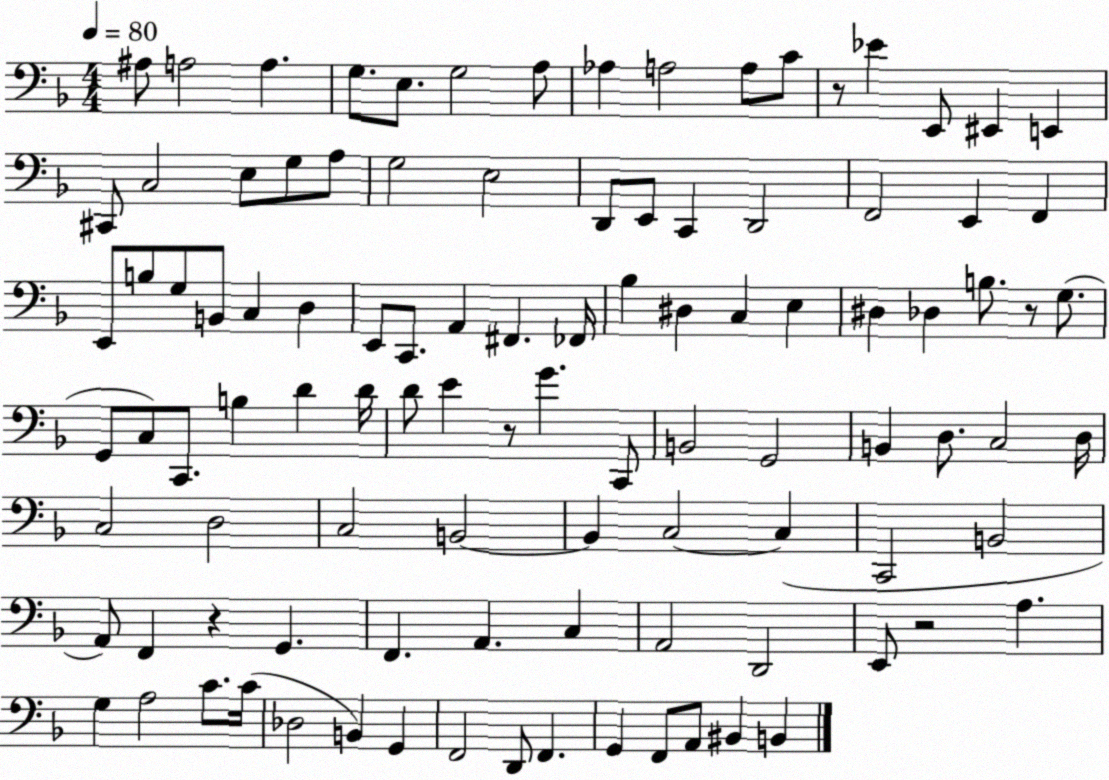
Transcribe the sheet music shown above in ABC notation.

X:1
T:
M:4/4
L:1/8
Q:1/4=80
K:F clef=bass
^A, =A,4 =A,3 | G,3/2 E,3/2 G,4 A, | _A,2 =A,4 =A, C | z _E2 =E,, ^E,,2 =E,,2 |
^C,, =C,4 E, G, A, | G,4 E,4 | D,, E,, C,,2 D,,4 | F,,4 E,,2 F,,2 |
E,, =B, G, =B,, C,2 D,2 | E,, C,,3/2 A,,2 ^F,,3 _F,,/2 | B,2 ^D,2 C,2 E,2 | ^D,2 _D,2 =B,3/2 z (G,3/2 |
G,, C,) C,,3/2 =B,2 D2 D/2 | D E2 z G3 C,, | =B,,4 G,,4 | =B,,2 D,3/2 C,4 D,/2 |
C,4 D,4 | C,4 =B,,4- | =B,,2 C,4- (C,2 | C,,4 =B,,4 |
A,,) F,,2 z2 G,,3 | F,,3 A,,3 C,2 | A,,4 D,,4 | E,, z4 A,3 |
G,2 A,4 C3/2 (C/2 | _D,4 =B,,2) G,,2 | F,,4 D,, F,,3 | G,,2 F,, A,, ^B,,2 =B,,2 |]